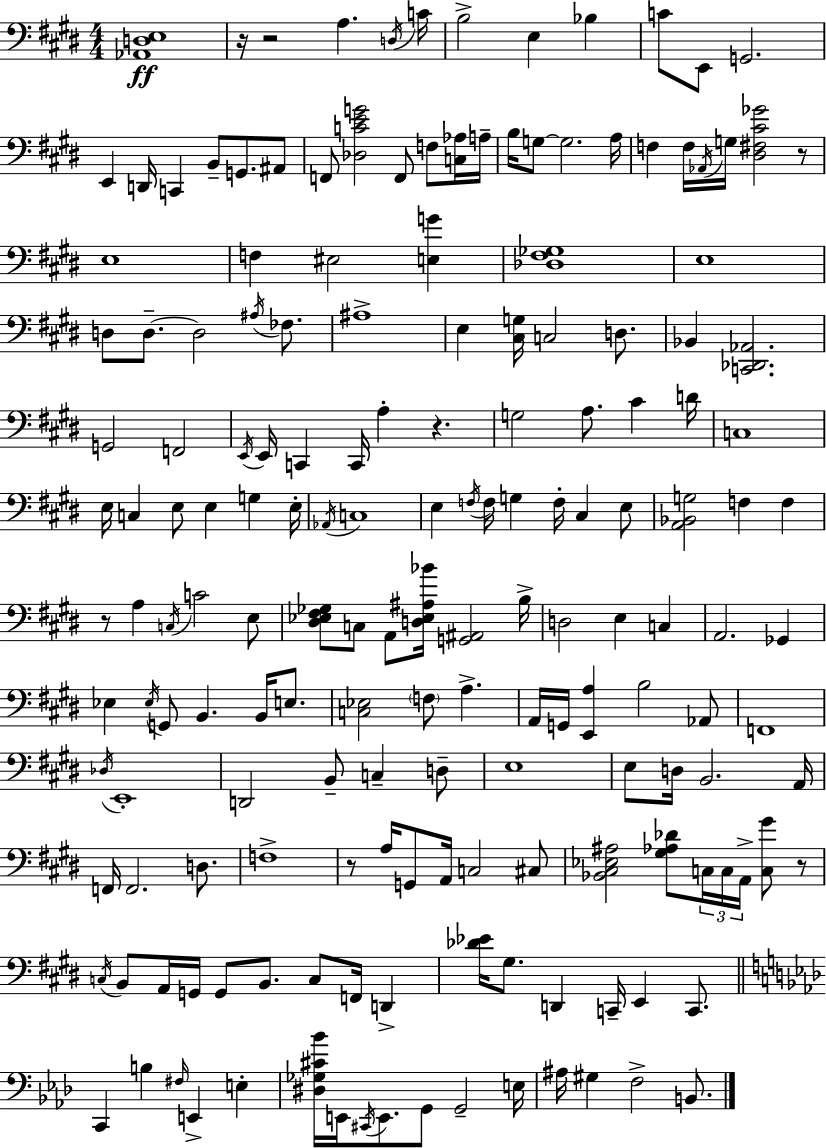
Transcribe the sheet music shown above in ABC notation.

X:1
T:
M:4/4
L:1/8
K:E clef=bass
!ff![_A,,=D,E,]8 | z/2 z4 A,3 {/=D,/2} =C/2 | !accent!B,4 E,2 _B,2 | =C E,, =G,,6 |
E,,2 =D,,/2 =C,,2 !tenuto!B,, =G,,3/2 ^A,, | =F,, [_D,=CE=G]4 =F,, =F, [=C,_A,]/2 !tenuto!=A,/2 | B,/2 =G,- =G,6 A,/2 | =F,2 =F,/2 {/_A,,/2} =G,/2 [D,^F,C_G]4 z |
E,8 | =F,2 ^E,4 [=E,=G]2 | [_D,F,_G,]8 | E,8 |
=D, !tenuto!=D,3/2- =D,4 {/^A,/2} _F,3/2 | !accent!^A,8 | E,2 [C,=G,]/2 =C,4 =D,3/2 | _B,,2 [=C,,_D,,_A,,]6 |
=G,,4 =F,,4 | {/E,,/2} E,,/2 =C,,2 =C,,/2 .A,2 z3 | =G,4 A,3/2 C2 =D/2 | =C,8 |
E,/2 =C,2 E, E,2 =G,2 .E,/2 | {/_A,,/2} =C,8 | E,2 {/=F,/2} =F,/2 =G,2 .=F,/2 C,2 E, | [A,,_B,,=G,]4 =F,2 =F,2 |
z A,2 {/=C,/2} =C4 E, | [D,_E,F,_G,] =C, A,, [=D,_E,^A,_B]/2 [=G,,^A,,]4 !accent!=B,/2 | =D,4 E,2 =C,2 | A,,6 _G,,2 |
_E,2 {/_E,/2} =G,, B,,3 B,,/2 =E,3/2 | [=C,_E,]4 =F, !accent!A,3 | A,,/2 =G,,/2 [E,,A,]2 B,4 _A,, | =F,,8 |
{/_D,/2} .E,,8 | =D,,4 !tenuto!B,, !tenuto!=C,2 !tenuto!=D, | E,8 | E, =D,/2 B,,6 A,,/2 |
=F,,/2 =F,,6 =D,3/2 | !accent!=F,8 | z A,/2 =G,, A,,/2 =C,4 ^C, | [_B,,C,_E,^A,]4 [G,_A,_D] (3=C,/2 =C,/2 !accent!=A,,/2 [=C,G] z |
{/=C,/2} B,, A,,/2 =G,,/2 =G,, B,,3/2 =C, =F,,/2 !accent!=D,,2 | [_D_E]/2 G,3/2 =D,,2 !tenuto!=C,,/2 =E,,2 =C,,3/2 ||
K:Ab clef=bass
C,,2 =B,2 {^F,/2} !accent!=E,,2 .=E,2 | [^D,_G,^CB]/2 =E,,/2 {/^C,,/2} =E,,3/2 =G,, !tenuto!=G,,4 =E,/2 | ^A,/2 ^G,2 !accent!F,4 =B,,3/2 |]